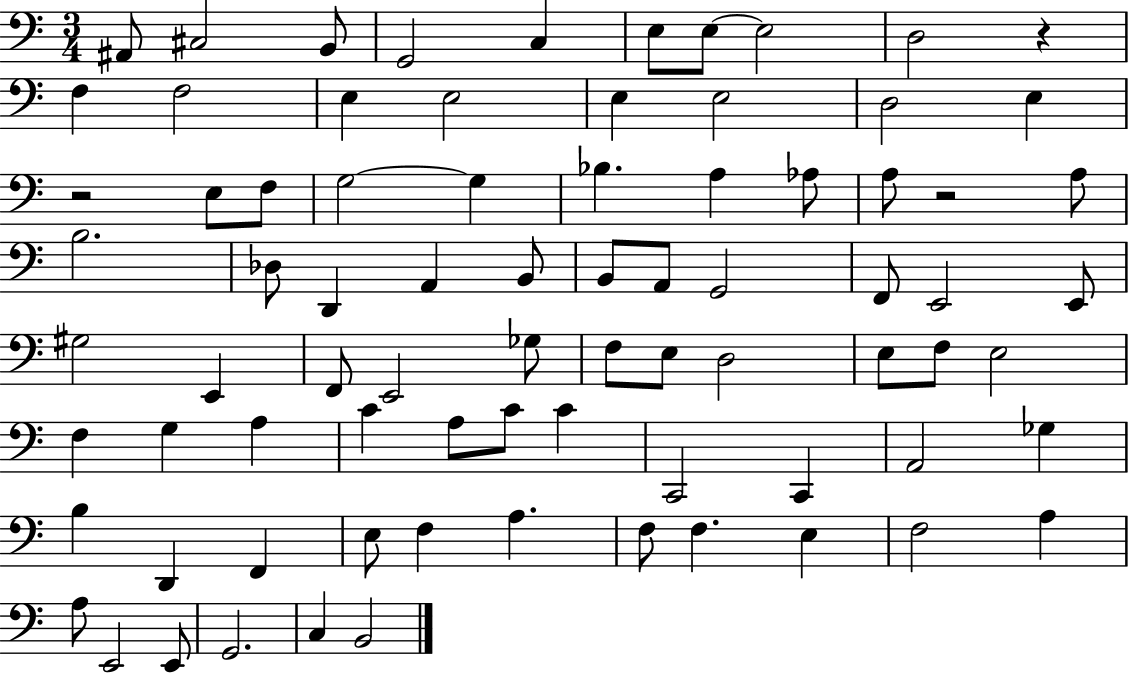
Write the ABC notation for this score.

X:1
T:
M:3/4
L:1/8
K:C clef=bass
^A,, ^C,4 B,, | G,,4 C,2 | E, E,- E,4 | D,4 z2 |
F,2 F,4 | E,2 E,4 | E,2 E,4 | D,4 E,2 |
z4 E, F, | G,4- G,2 | _B,3 A,2 _A, | A, z4 A, |
B,6 | _D, =D,,2 A,,2 B,, | B,, A,, G,,4 | F,, E,,4 E,, |
^G,4 E,,2 | F,, E,,4 _G, | F, E, D,4 | E, F, E,4 |
F,2 G,2 A,2 | C2 A, C C2 | C,,4 C,,2 | A,,4 _G,2 |
B,2 D,,2 F,,2 | E, F,2 A,3 | F, F,3 E,2 | F,4 A,2 |
A, E,,4 E,, | G,,6 | C,2 B,,4 |]